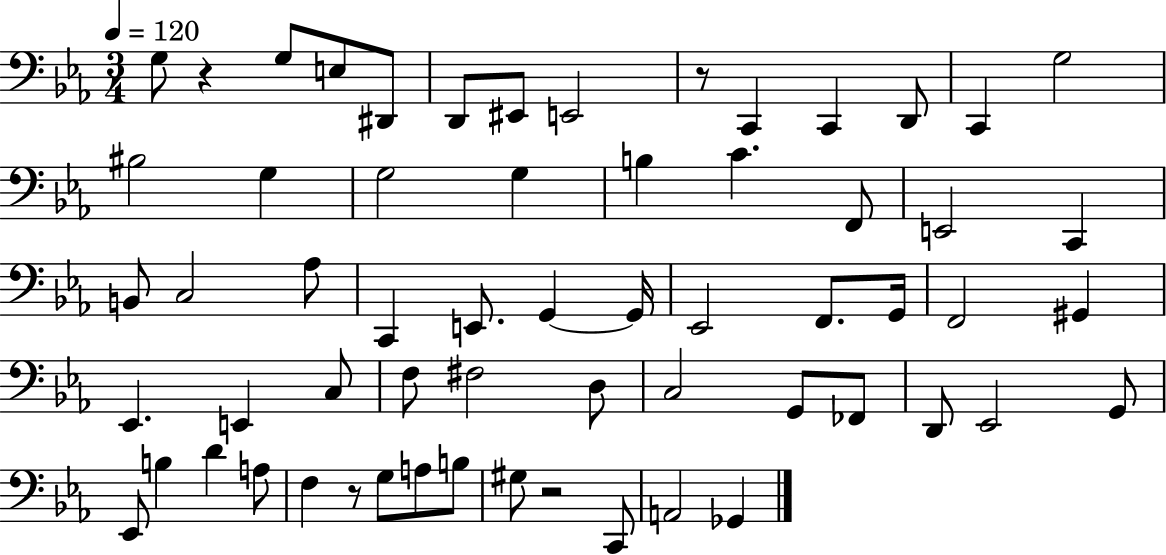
X:1
T:
M:3/4
L:1/8
Q:1/4=120
K:Eb clef=bass
G, z2 G, =E, ^D,, | D,, ^E,, =E,,4 | z C,,2 C,,2 D,, | C,,2 G,4 |
^B,4 G,2 | G,4 G,2 | =B,2 C3 F,, | =E,,4 C,,2 |
=B,, C,4 A, | C,,2 =E,,3/2 G,,2- G,,/2 | E,,4 F,,3/2 G,,/2 | F,,4 ^G,,2 |
E,,3 =E,,2 C, | F, ^F,4 D, | C,4 G,, _F,, | D,, E,,4 G,, |
E,, =B,2 D2 =A, | F,2 z G, =A, =B, | ^G, z4 C,, | =A,,4 _G,,2 |]